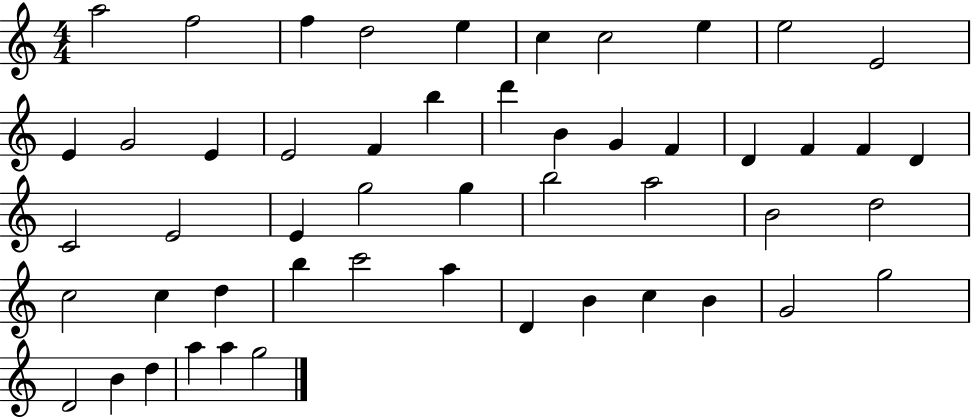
{
  \clef treble
  \numericTimeSignature
  \time 4/4
  \key c \major
  a''2 f''2 | f''4 d''2 e''4 | c''4 c''2 e''4 | e''2 e'2 | \break e'4 g'2 e'4 | e'2 f'4 b''4 | d'''4 b'4 g'4 f'4 | d'4 f'4 f'4 d'4 | \break c'2 e'2 | e'4 g''2 g''4 | b''2 a''2 | b'2 d''2 | \break c''2 c''4 d''4 | b''4 c'''2 a''4 | d'4 b'4 c''4 b'4 | g'2 g''2 | \break d'2 b'4 d''4 | a''4 a''4 g''2 | \bar "|."
}